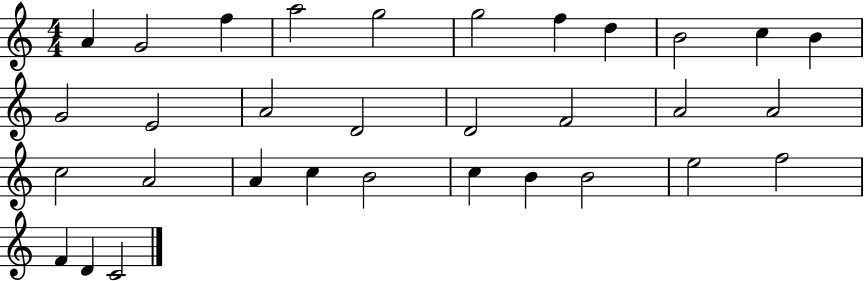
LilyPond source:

{
  \clef treble
  \numericTimeSignature
  \time 4/4
  \key c \major
  a'4 g'2 f''4 | a''2 g''2 | g''2 f''4 d''4 | b'2 c''4 b'4 | \break g'2 e'2 | a'2 d'2 | d'2 f'2 | a'2 a'2 | \break c''2 a'2 | a'4 c''4 b'2 | c''4 b'4 b'2 | e''2 f''2 | \break f'4 d'4 c'2 | \bar "|."
}